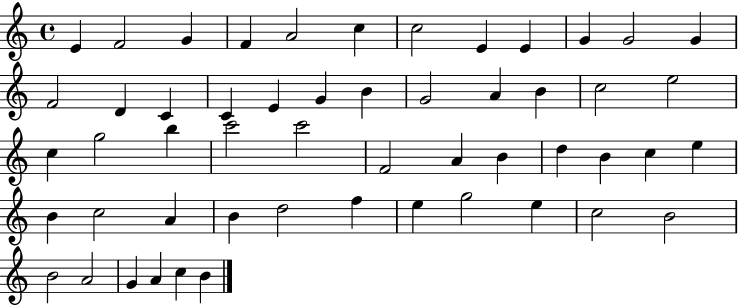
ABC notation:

X:1
T:
M:C
L:1/8
K:C
E2 F4 G2 | F2 A4 c2 | c4 E2 E2 | G2 G4 G2 |
F4 D2 C2 | C2 E2 G2 B2 | G4 A2 B2 | c4 e4 |
c2 g4 b2 | c'4 c'4 | F4 A2 B2 | d2 B2 c2 e2 |
B2 c4 A2 | B2 d4 f2 | e2 g4 e2 | c4 B4 |
B4 A4 | G2 A2 c2 B2 |]